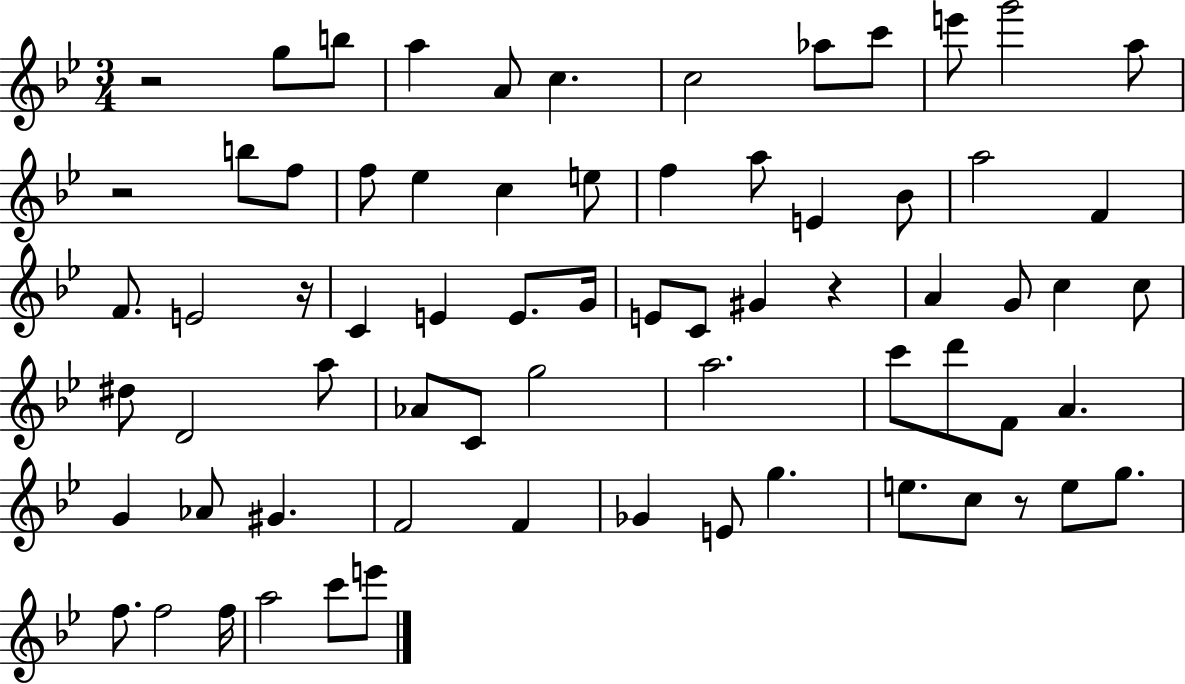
{
  \clef treble
  \numericTimeSignature
  \time 3/4
  \key bes \major
  r2 g''8 b''8 | a''4 a'8 c''4. | c''2 aes''8 c'''8 | e'''8 g'''2 a''8 | \break r2 b''8 f''8 | f''8 ees''4 c''4 e''8 | f''4 a''8 e'4 bes'8 | a''2 f'4 | \break f'8. e'2 r16 | c'4 e'4 e'8. g'16 | e'8 c'8 gis'4 r4 | a'4 g'8 c''4 c''8 | \break dis''8 d'2 a''8 | aes'8 c'8 g''2 | a''2. | c'''8 d'''8 f'8 a'4. | \break g'4 aes'8 gis'4. | f'2 f'4 | ges'4 e'8 g''4. | e''8. c''8 r8 e''8 g''8. | \break f''8. f''2 f''16 | a''2 c'''8 e'''8 | \bar "|."
}